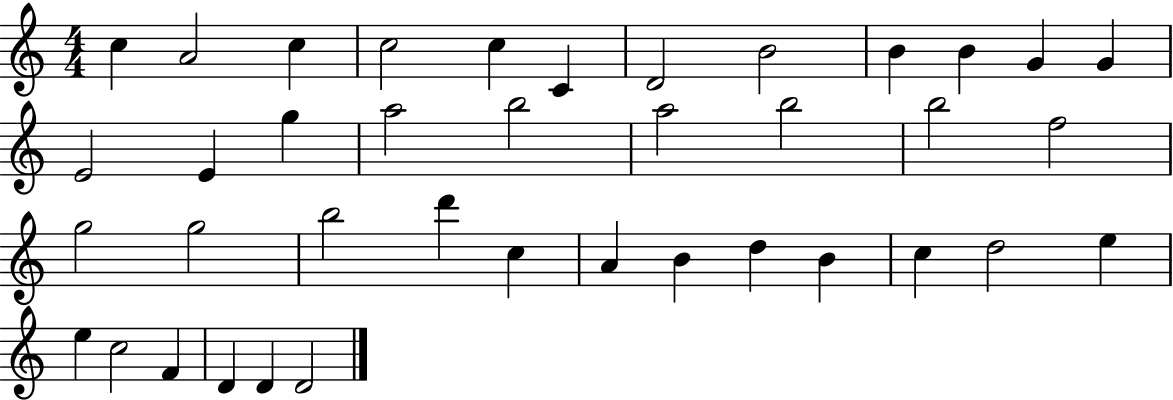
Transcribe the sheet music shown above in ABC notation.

X:1
T:
M:4/4
L:1/8
K:C
c2 A4 c2 | c4 c2 C2 | D4 B4 | B2 B2 G2 G2 |
E4 E2 g2 | a4 b4 | a4 b4 | b4 f4 |
g4 g4 | b4 d'2 c2 | A2 B2 d2 B2 | c2 d4 e2 |
e2 c4 F2 | D2 D2 D4 |]